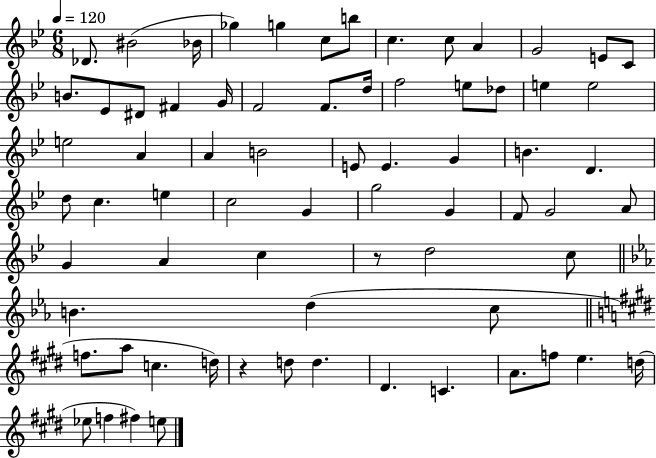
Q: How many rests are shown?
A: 2